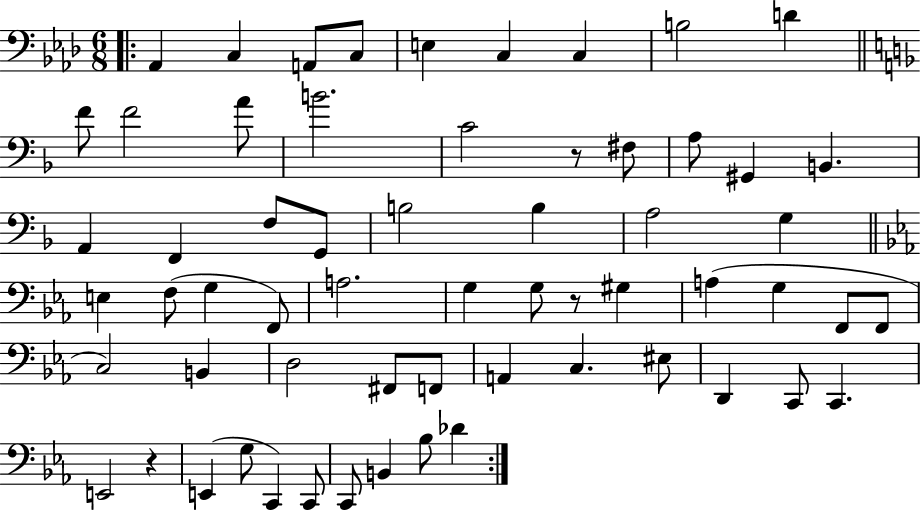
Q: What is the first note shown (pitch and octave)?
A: Ab2